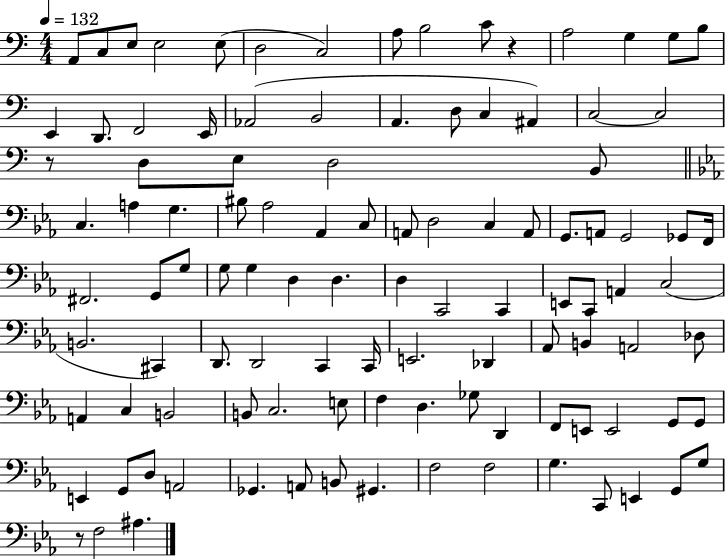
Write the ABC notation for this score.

X:1
T:
M:4/4
L:1/8
Q:1/4=132
K:C clef=bass
A,, C, E, E,4 (E, | D,4 C,4) | A, B,4 C z2 | A,4 G,2 G, B, |
E,,2 D,,3/2 F,,4 E,,/2 | (_A,,4 B,,4 | A,,3 D, C,2 ^A,,2) | C,4- C,4 |
z D, E, D,4 B,, ||
K:Cm clef=bass
C,3 =A,2 G,3 | ^B, A,4 A,,2 C, | =A,, D,4 C,2 =A,, | G,,3/2 =A,, G,,4 _G,, F,,/2 |
^F,,6 G,, G, | G, G,2 D,2 D,3 | D,2 C,,4 C,,2 | =E,, C,, =A,,2 (C,4 |
=B,,6 ^C,,2) | D,,3/2 D,,4 C,,2 C,,/2 | =E,,6 _D,,2 | A,, =B,,2 =A,,4 _D, |
=A,,2 C,2 =B,,4 | =B,, C,6 =E, | F,2 D,3 _G, D,,2 | F,, =E,, =E,,4 G,, G,, |
=E,,2 G,, D, =A,,4 | _G,,3 =A,, =B,, ^G,,3 | F,4 F,4 | G,3 C,, =E,,2 G,, G, |
z F,4 ^A,3 |]